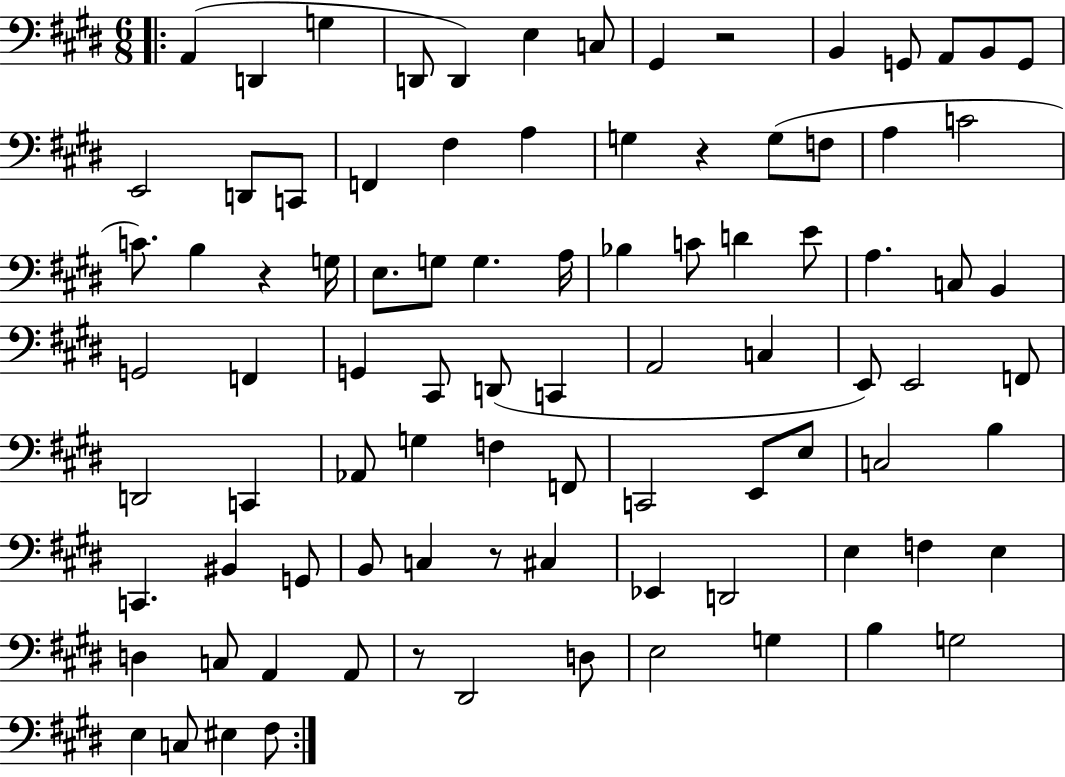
{
  \clef bass
  \numericTimeSignature
  \time 6/8
  \key e \major
  \repeat volta 2 { \bar ".|:" a,4( d,4 g4 | d,8 d,4) e4 c8 | gis,4 r2 | b,4 g,8 a,8 b,8 g,8 | \break e,2 d,8 c,8 | f,4 fis4 a4 | g4 r4 g8( f8 | a4 c'2 | \break c'8.) b4 r4 g16 | e8. g8 g4. a16 | bes4 c'8 d'4 e'8 | a4. c8 b,4 | \break g,2 f,4 | g,4 cis,8 d,8( c,4 | a,2 c4 | e,8) e,2 f,8 | \break d,2 c,4 | aes,8 g4 f4 f,8 | c,2 e,8 e8 | c2 b4 | \break c,4. bis,4 g,8 | b,8 c4 r8 cis4 | ees,4 d,2 | e4 f4 e4 | \break d4 c8 a,4 a,8 | r8 dis,2 d8 | e2 g4 | b4 g2 | \break e4 c8 eis4 fis8 | }
}